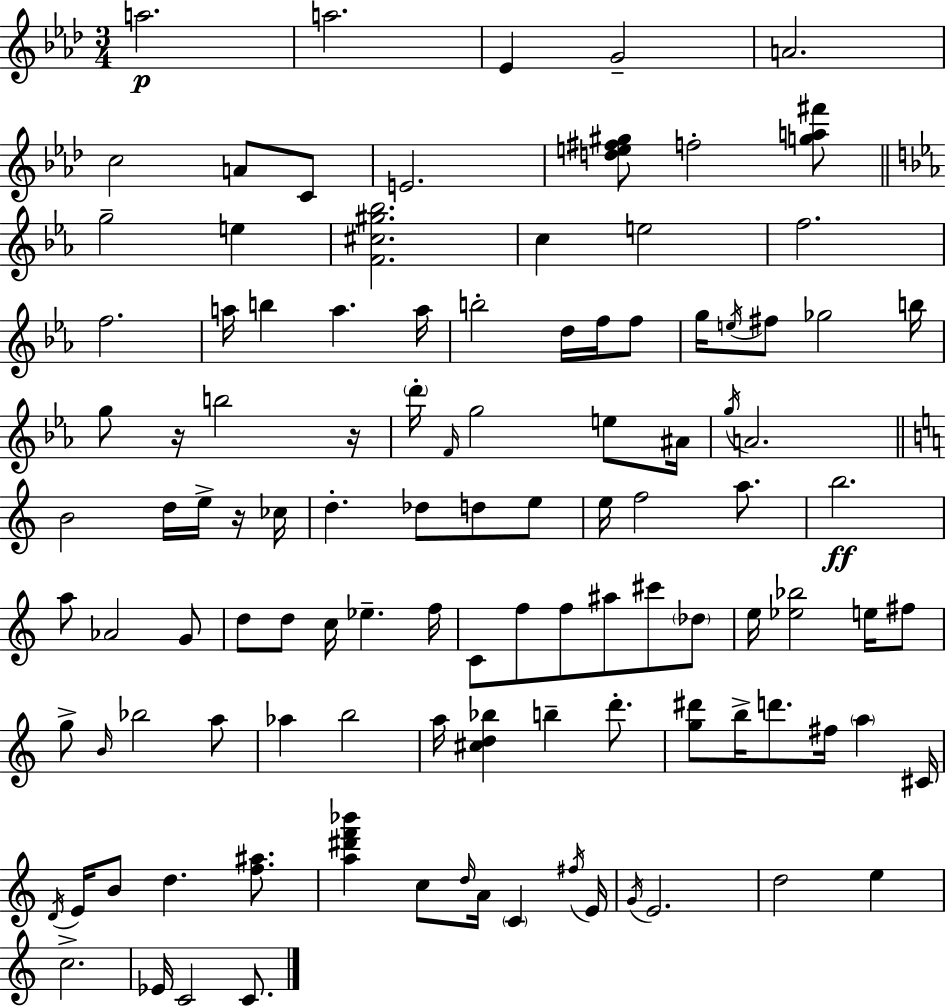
{
  \clef treble
  \numericTimeSignature
  \time 3/4
  \key aes \major
  a''2.\p | a''2. | ees'4 g'2-- | a'2. | \break c''2 a'8 c'8 | e'2. | <d'' e'' fis'' gis''>8 f''2-. <g'' a'' fis'''>8 | \bar "||" \break \key c \minor g''2-- e''4 | <f' cis'' gis'' bes''>2. | c''4 e''2 | f''2. | \break f''2. | a''16 b''4 a''4. a''16 | b''2-. d''16 f''16 f''8 | g''16 \acciaccatura { e''16 } fis''8 ges''2 b''16 | \break g''8 r16 b''2 r16 | \parenthesize d'''16-. \grace { f'16 } g''2 e''8 ais'16 | \acciaccatura { g''16 } a'2. | \bar "||" \break \key a \minor b'2 d''16 e''16-> r16 ces''16 | d''4.-. des''8 d''8 e''8 | e''16 f''2 a''8. | b''2.\ff | \break a''8 aes'2 g'8 | d''8 d''8 c''16 ees''4.-- f''16 | c'8 f''8 f''8 ais''8 cis'''8 \parenthesize des''8 | e''16 <ees'' bes''>2 e''16 fis''8 | \break g''8-> \grace { b'16 } bes''2 a''8 | aes''4 b''2 | a''16 <cis'' d'' bes''>4 b''4-- d'''8.-. | <g'' dis'''>8 b''16-> d'''8. fis''16 \parenthesize a''4 cis'16 | \break \acciaccatura { d'16 } e'16 b'8 d''4. <f'' ais''>8. | <a'' dis''' f''' bes'''>4 c''8 \grace { d''16 } a'16 \parenthesize c'4 \acciaccatura { fis''16 } e'16 | \acciaccatura { g'16 } e'2. | d''2 e''4 | \break c''2.-> | ees'16 c'2 c'8. | \bar "|."
}